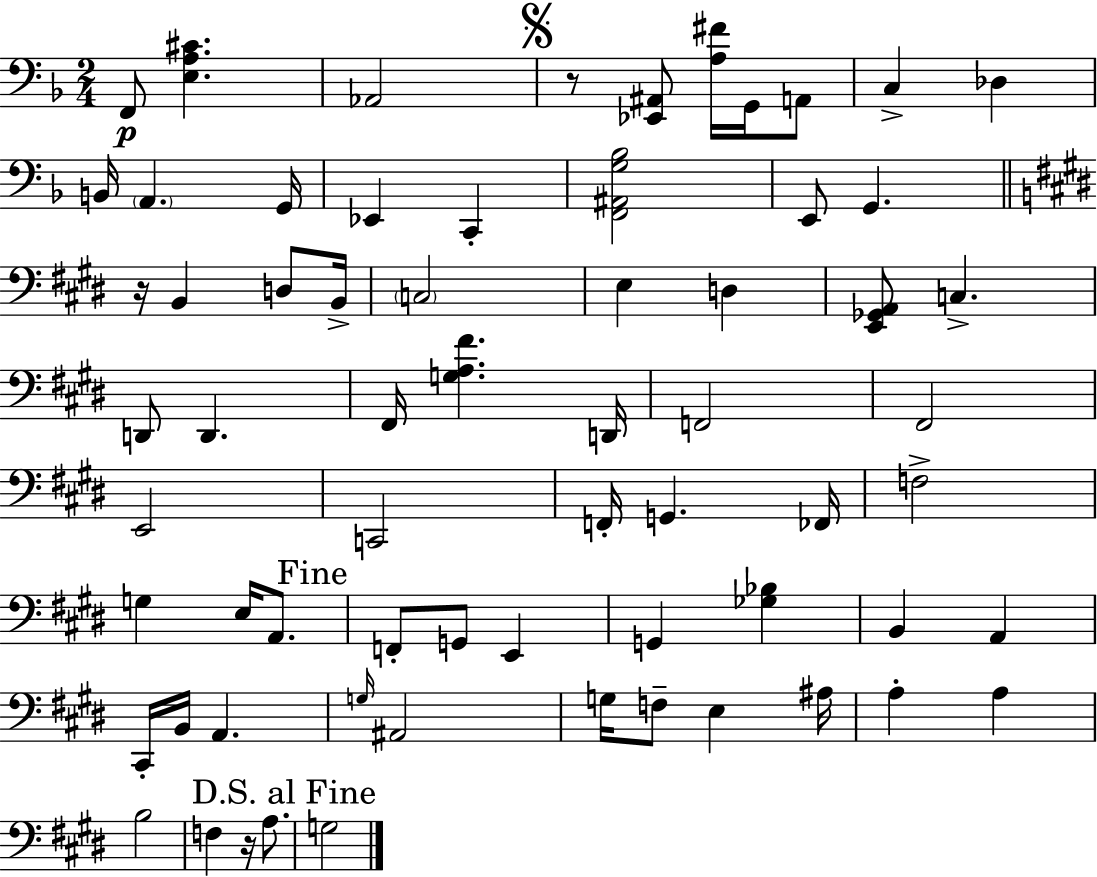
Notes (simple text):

F2/e [E3,A3,C#4]/q. Ab2/h R/e [Eb2,A#2]/e [A3,F#4]/s G2/s A2/e C3/q Db3/q B2/s A2/q. G2/s Eb2/q C2/q [F2,A#2,G3,Bb3]/h E2/e G2/q. R/s B2/q D3/e B2/s C3/h E3/q D3/q [E2,Gb2,A2]/e C3/q. D2/e D2/q. F#2/s [G3,A3,F#4]/q. D2/s F2/h F#2/h E2/h C2/h F2/s G2/q. Fb2/s F3/h G3/q E3/s A2/e. F2/e G2/e E2/q G2/q [Gb3,Bb3]/q B2/q A2/q C#2/s B2/s A2/q. {G3/s} A#2/h G3/s F3/e E3/q A#3/s A3/q A3/q B3/h F3/q R/s A3/e. G3/h